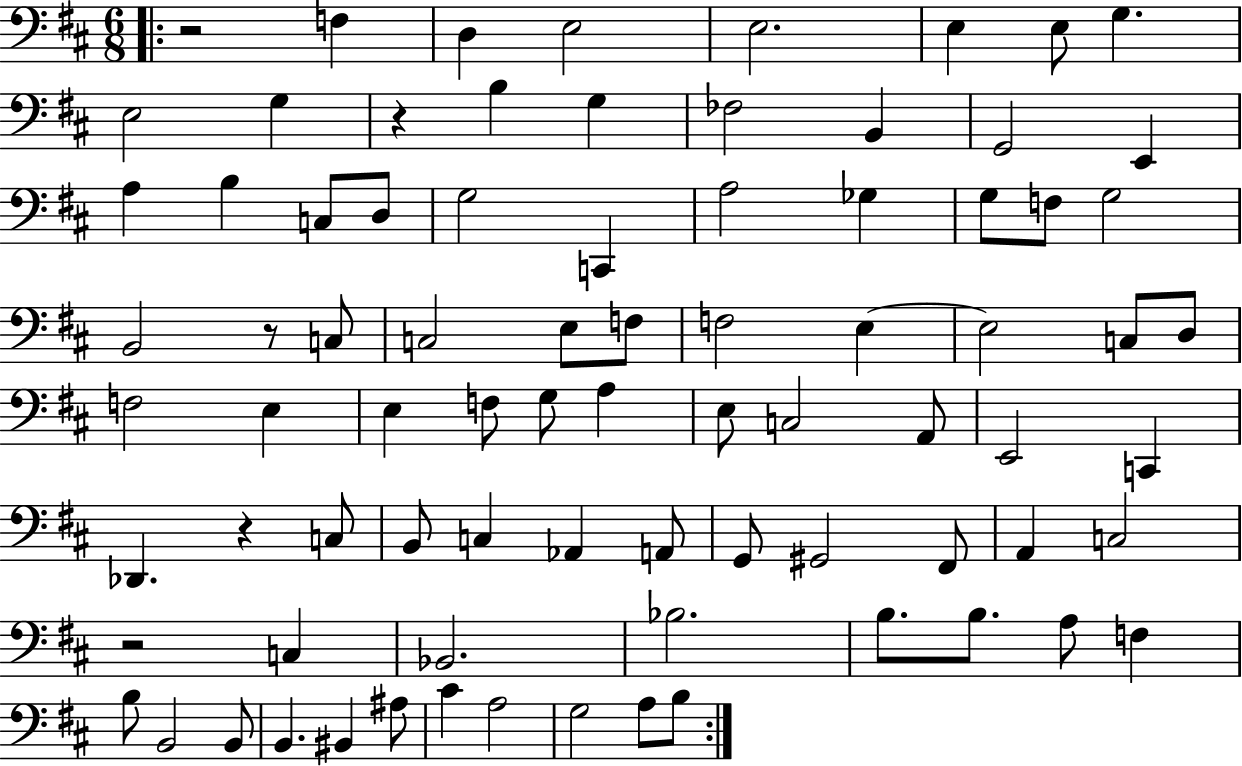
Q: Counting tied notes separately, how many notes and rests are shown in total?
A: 81